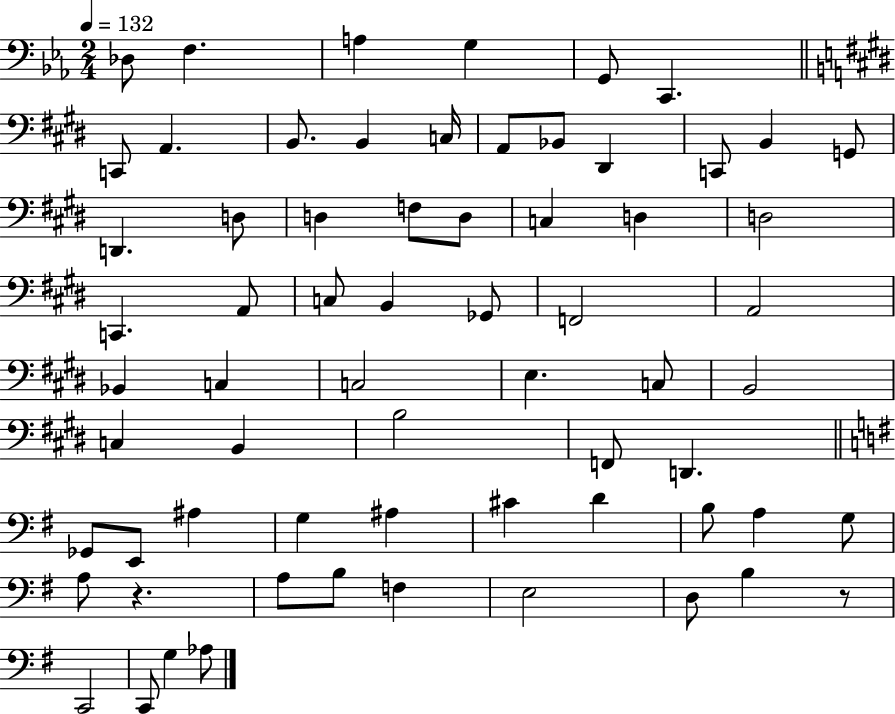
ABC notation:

X:1
T:
M:2/4
L:1/8
Q:1/4=132
K:Eb clef=bass
_D, F,3 | =A,2 G,2 | G,, C,,3 ||
K:E clef=bass
=C,, A,,3 | B,,3/2 B,,2 =C,/2 | A,, _B,, D,,2 | =C,, B,,2 =G,, |
=D,,3 =D, | =D,2 =F, =D, | =C,2 =D,2 | =D,4 |
=C,,3 A,, | =C, B,,2 _G,, | =F,,4 | A,,4 |
_B,,2 =C,2 | =C,4 | E,3 =C, | B,,4 |
=C,2 B,,2 | B,4 | =F,, =D,,3 ||
K:G clef=bass
_G,, E,, ^A,2 | G,2 ^A,2 | ^C2 D2 | B, A,2 G, |
A, z3 | A, B, =F,2 | E,4 | D, B,2 z |
C,,4 | C,, G,2 _A, |]